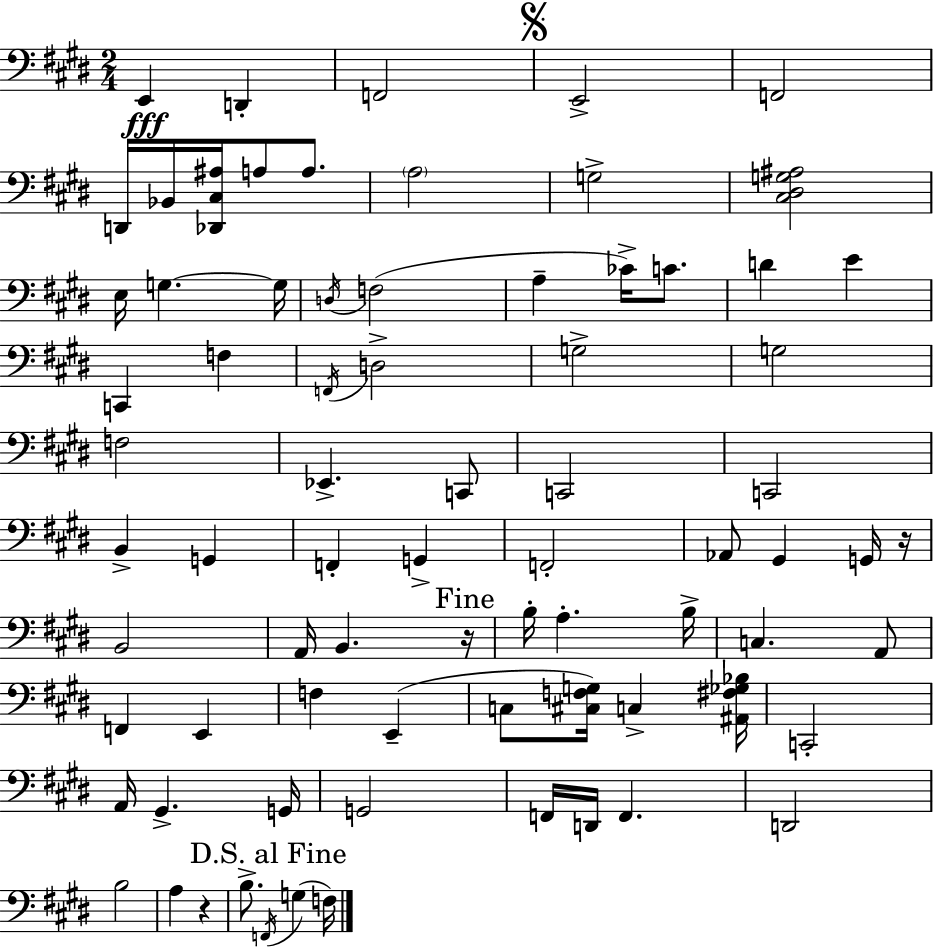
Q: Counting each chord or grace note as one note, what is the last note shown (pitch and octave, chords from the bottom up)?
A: F3